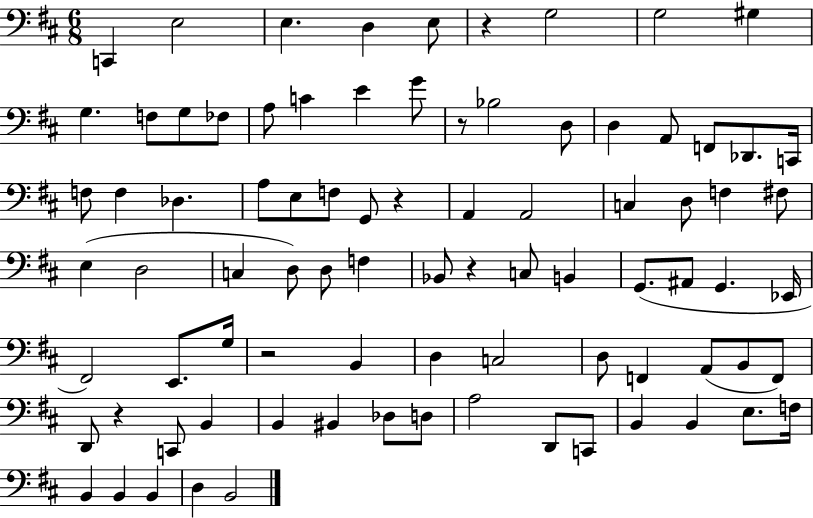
C2/q E3/h E3/q. D3/q E3/e R/q G3/h G3/h G#3/q G3/q. F3/e G3/e Fb3/e A3/e C4/q E4/q G4/e R/e Bb3/h D3/e D3/q A2/e F2/e Db2/e. C2/s F3/e F3/q Db3/q. A3/e E3/e F3/e G2/e R/q A2/q A2/h C3/q D3/e F3/q F#3/e E3/q D3/h C3/q D3/e D3/e F3/q Bb2/e R/q C3/e B2/q G2/e. A#2/e G2/q. Eb2/s F#2/h E2/e. G3/s R/h B2/q D3/q C3/h D3/e F2/q A2/e B2/e F2/e D2/e R/q C2/e B2/q B2/q B#2/q Db3/e D3/e A3/h D2/e C2/e B2/q B2/q E3/e. F3/s B2/q B2/q B2/q D3/q B2/h